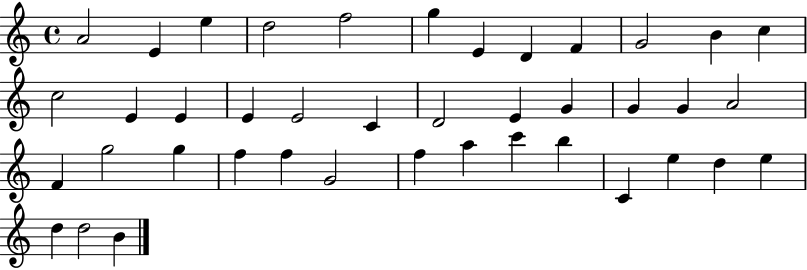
X:1
T:
M:C
L:1/8
K:C
A4 E2 e2 | d4 f4 | g2 E2 D2 F2 | G4 B2 c2 |
c4 E2 E2 | E2 E4 C2 | D4 E2 G2 | G2 G2 A4 |
F2 g4 g2 | f2 f2 G4 | f2 a2 c'2 b2 | C2 e2 d2 e2 |
d2 d4 B2 |]